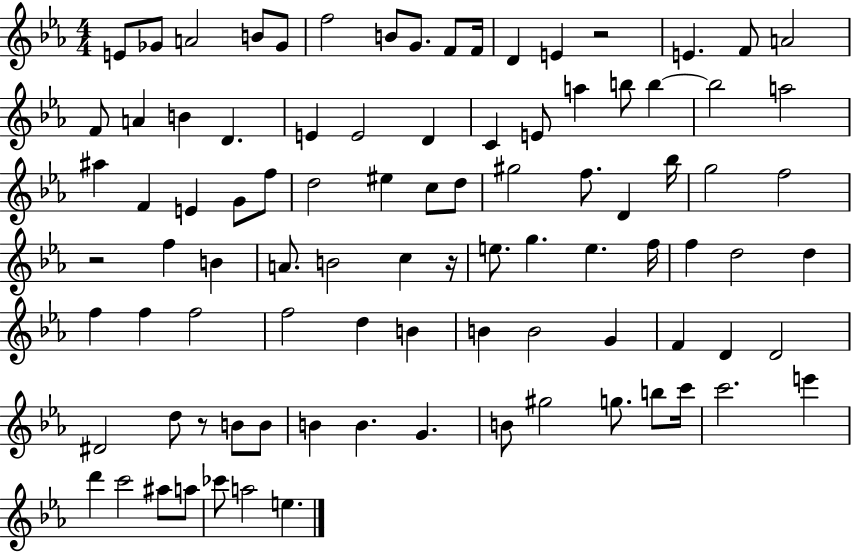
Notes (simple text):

E4/e Gb4/e A4/h B4/e Gb4/e F5/h B4/e G4/e. F4/e F4/s D4/q E4/q R/h E4/q. F4/e A4/h F4/e A4/q B4/q D4/q. E4/q E4/h D4/q C4/q E4/e A5/q B5/e B5/q B5/h A5/h A#5/q F4/q E4/q G4/e F5/e D5/h E#5/q C5/e D5/e G#5/h F5/e. D4/q Bb5/s G5/h F5/h R/h F5/q B4/q A4/e. B4/h C5/q R/s E5/e. G5/q. E5/q. F5/s F5/q D5/h D5/q F5/q F5/q F5/h F5/h D5/q B4/q B4/q B4/h G4/q F4/q D4/q D4/h D#4/h D5/e R/e B4/e B4/e B4/q B4/q. G4/q. B4/e G#5/h G5/e. B5/e C6/s C6/h. E6/q D6/q C6/h A#5/e A5/e Cb6/e A5/h E5/q.